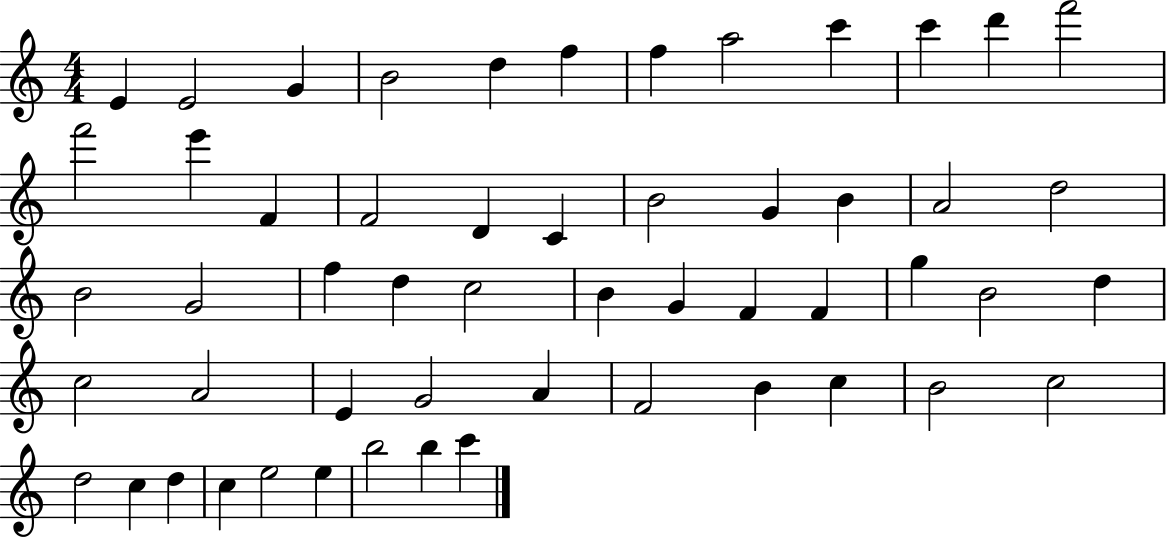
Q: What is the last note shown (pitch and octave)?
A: C6